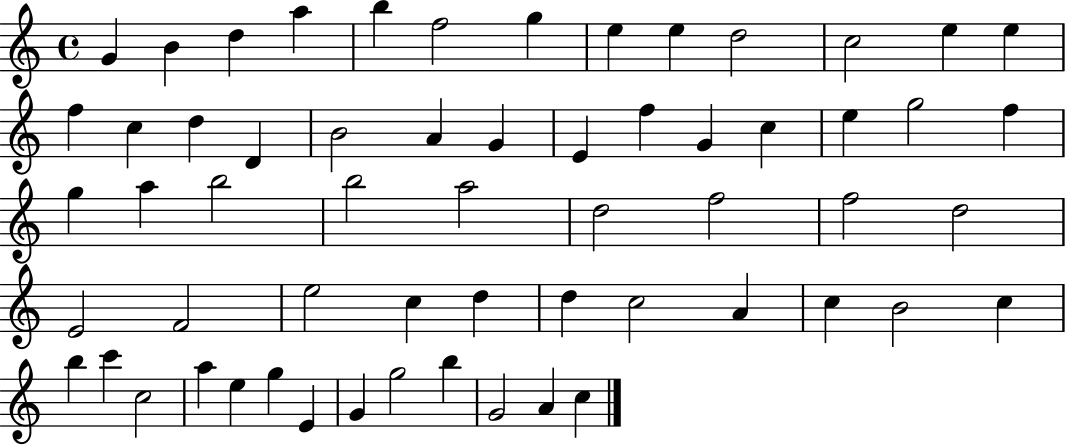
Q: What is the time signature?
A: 4/4